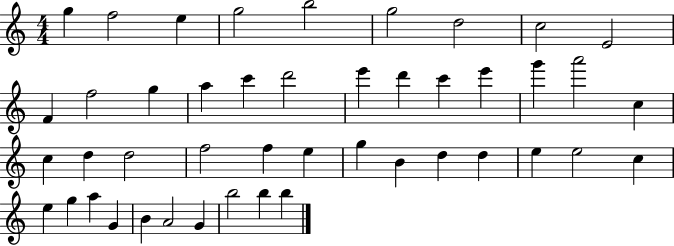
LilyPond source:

{
  \clef treble
  \numericTimeSignature
  \time 4/4
  \key c \major
  g''4 f''2 e''4 | g''2 b''2 | g''2 d''2 | c''2 e'2 | \break f'4 f''2 g''4 | a''4 c'''4 d'''2 | e'''4 d'''4 c'''4 e'''4 | g'''4 a'''2 c''4 | \break c''4 d''4 d''2 | f''2 f''4 e''4 | g''4 b'4 d''4 d''4 | e''4 e''2 c''4 | \break e''4 g''4 a''4 g'4 | b'4 a'2 g'4 | b''2 b''4 b''4 | \bar "|."
}